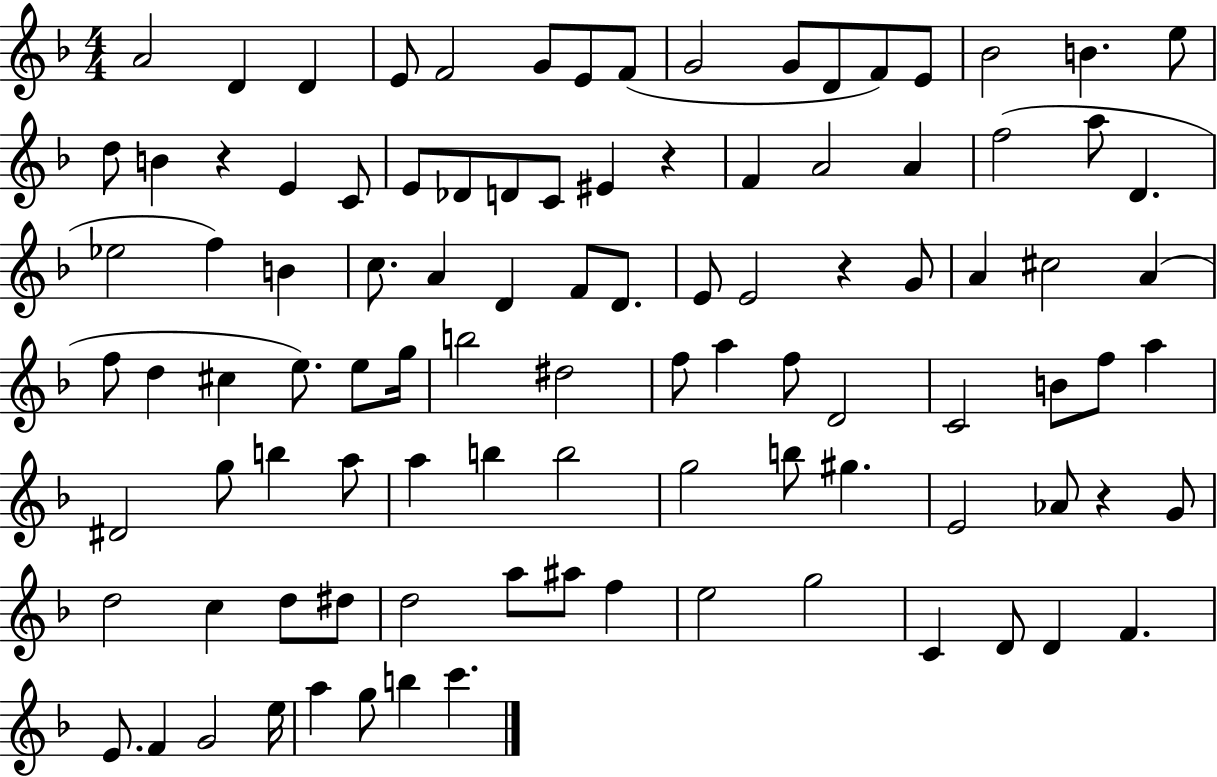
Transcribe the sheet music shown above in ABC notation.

X:1
T:
M:4/4
L:1/8
K:F
A4 D2 D2 | E F4 G E (F | G4 G D F) E | B4 =B3 e |
d =B2 z2 E2 C | E _D =D C ^E2 z2 | F2 A4 A2 | (f4 a D3 |
_e4 f2) =B2 | c3/2 A2 D2 F D3/2 | E E4 z2 G | A2 ^c4 (A2 |
f d2 ^c2 e3/2) e g/2 | =b4 ^d4 | f a2 f D4 | C4 =B f a2 |
^D4 g =b2 a | a2 =b2 =b4 | g4 =b ^g3 | E4 _A z2 G |
d4 c2 d ^d | d4 a ^a f2 | e4 g4 | C2 D D2 F3 |
E3/2 F2 G4 e/2 | a2 g =b2 c'3 |]